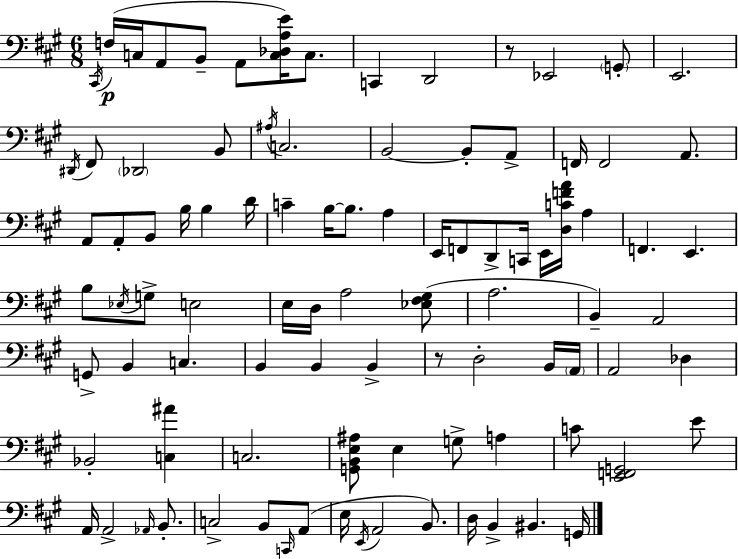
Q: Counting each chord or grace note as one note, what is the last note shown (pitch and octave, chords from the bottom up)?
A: G2